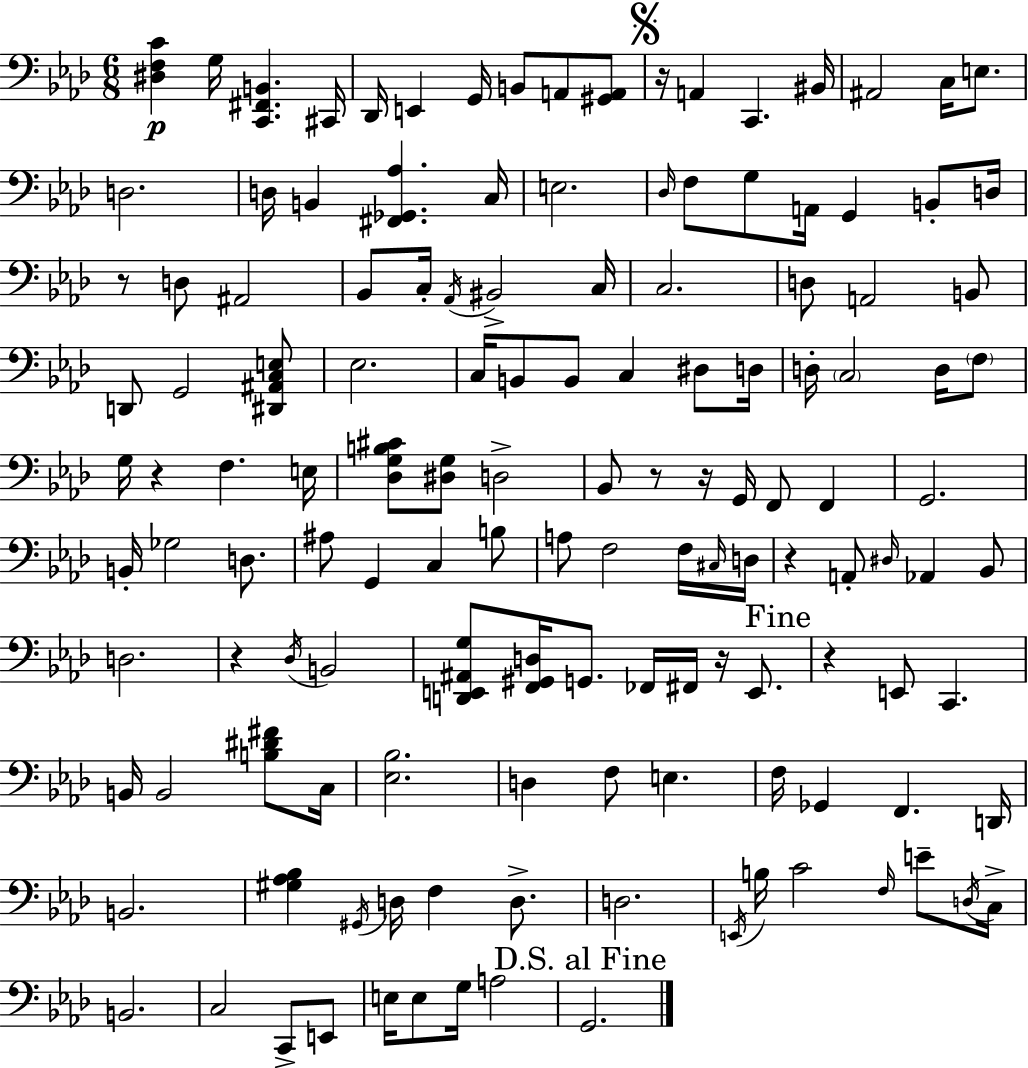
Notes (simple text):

[D#3,F3,C4]/q G3/s [C2,F#2,B2]/q. C#2/s Db2/s E2/q G2/s B2/e A2/e [G#2,A2]/e R/s A2/q C2/q. B#2/s A#2/h C3/s E3/e. D3/h. D3/s B2/q [F#2,Gb2,Ab3]/q. C3/s E3/h. {Db3/s} F3/e G3/e A2/s G2/q B2/e D3/s R/e D3/e A#2/h Bb2/e C3/s {Ab2/s} B#2/h C3/s C3/h. D3/e A2/h B2/e D2/e G2/h [D#2,A#2,C3,E3]/e Eb3/h. C3/s B2/e B2/e C3/q D#3/e D3/s D3/s C3/h D3/s F3/e G3/s R/q F3/q. E3/s [Db3,G3,B3,C#4]/e [D#3,G3]/e D3/h Bb2/e R/e R/s G2/s F2/e F2/q G2/h. B2/s Gb3/h D3/e. A#3/e G2/q C3/q B3/e A3/e F3/h F3/s {C#3/s} D3/s R/q A2/e {D#3/s} Ab2/q Bb2/e D3/h. R/q {Db3/s} B2/h [D2,E2,A#2,G3]/e [F2,G#2,D3]/s G2/e. Fb2/s F#2/s R/s E2/e. R/q E2/e C2/q. B2/s B2/h [B3,D#4,F#4]/e C3/s [Eb3,Bb3]/h. D3/q F3/e E3/q. F3/s Gb2/q F2/q. D2/s B2/h. [G#3,Ab3,Bb3]/q {G#2/s} D3/s F3/q D3/e. D3/h. {E2/s} B3/s C4/h {F3/s} E4/e {D3/s} C3/s B2/h. C3/h C2/e E2/e E3/s E3/e G3/s A3/h G2/h.